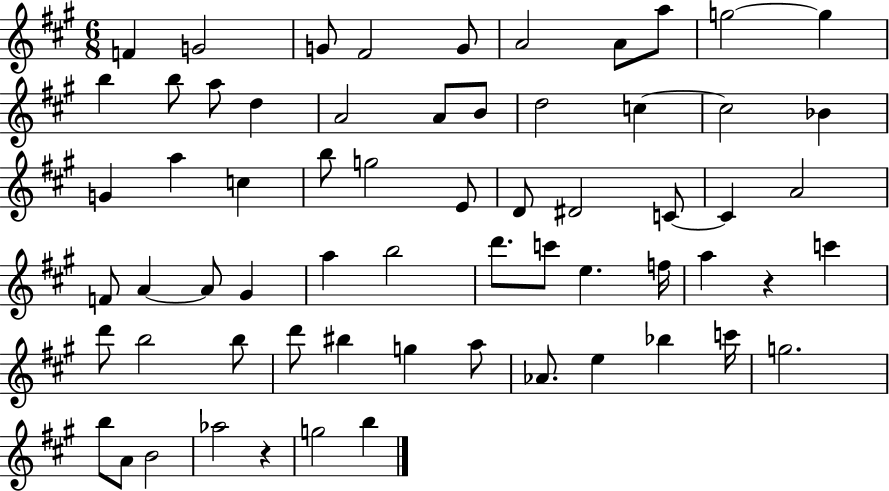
{
  \clef treble
  \numericTimeSignature
  \time 6/8
  \key a \major
  f'4 g'2 | g'8 fis'2 g'8 | a'2 a'8 a''8 | g''2~ g''4 | \break b''4 b''8 a''8 d''4 | a'2 a'8 b'8 | d''2 c''4~ | c''2 bes'4 | \break g'4 a''4 c''4 | b''8 g''2 e'8 | d'8 dis'2 c'8~ | c'4 a'2 | \break f'8 a'4~ a'8 gis'4 | a''4 b''2 | d'''8. c'''8 e''4. f''16 | a''4 r4 c'''4 | \break d'''8 b''2 b''8 | d'''8 bis''4 g''4 a''8 | aes'8. e''4 bes''4 c'''16 | g''2. | \break b''8 a'8 b'2 | aes''2 r4 | g''2 b''4 | \bar "|."
}